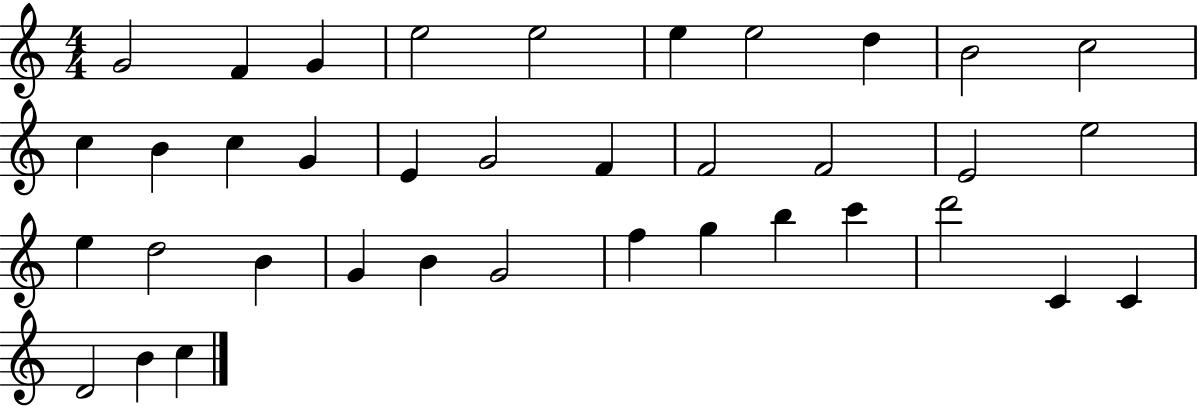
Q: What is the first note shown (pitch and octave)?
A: G4